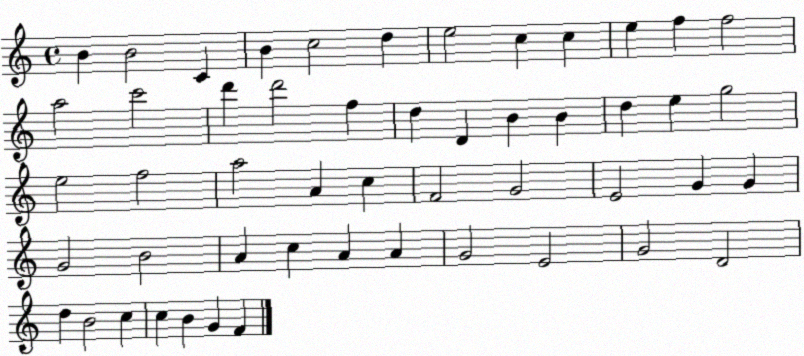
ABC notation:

X:1
T:
M:C
L:1/8
K:C
B2 B4 C2 | B2 c4 d2 | e4 c2 c2 | e2 f2 f4 |
a4 c'4 | d'2 d'4 f2 | d2 D2 B2 B2 | d2 e2 g4 |
e4 f4 | a4 A2 c2 | F4 G4 | E4 G2 G2 |
G4 B4 | A2 c2 A2 A2 | G4 E4 | G4 D4 |
d2 B4 c2 | c2 B2 G2 F2 |]